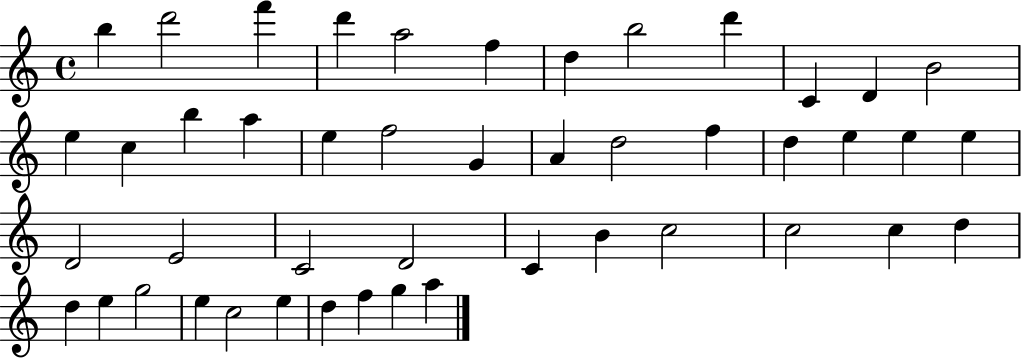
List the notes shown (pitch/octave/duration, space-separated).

B5/q D6/h F6/q D6/q A5/h F5/q D5/q B5/h D6/q C4/q D4/q B4/h E5/q C5/q B5/q A5/q E5/q F5/h G4/q A4/q D5/h F5/q D5/q E5/q E5/q E5/q D4/h E4/h C4/h D4/h C4/q B4/q C5/h C5/h C5/q D5/q D5/q E5/q G5/h E5/q C5/h E5/q D5/q F5/q G5/q A5/q